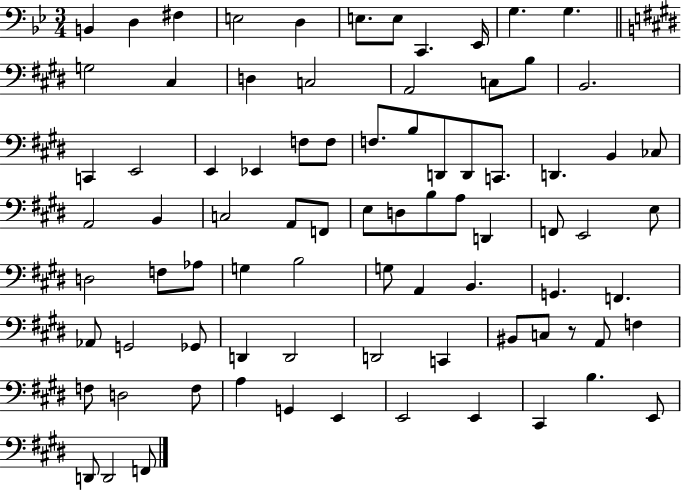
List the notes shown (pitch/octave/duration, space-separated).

B2/q D3/q F#3/q E3/h D3/q E3/e. E3/e C2/q. Eb2/s G3/q. G3/q. G3/h C#3/q D3/q C3/h A2/h C3/e B3/e B2/h. C2/q E2/h E2/q Eb2/q F3/e F3/e F3/e. B3/e D2/e D2/e C2/e. D2/q. B2/q Cb3/e A2/h B2/q C3/h A2/e F2/e E3/e D3/e B3/e A3/e D2/q F2/e E2/h E3/e D3/h F3/e Ab3/e G3/q B3/h G3/e A2/q B2/q. G2/q. F2/q. Ab2/e G2/h Gb2/e D2/q D2/h D2/h C2/q B#2/e C3/e R/e A2/e F3/q F3/e D3/h F3/e A3/q G2/q E2/q E2/h E2/q C#2/q B3/q. E2/e D2/e D2/h F2/e